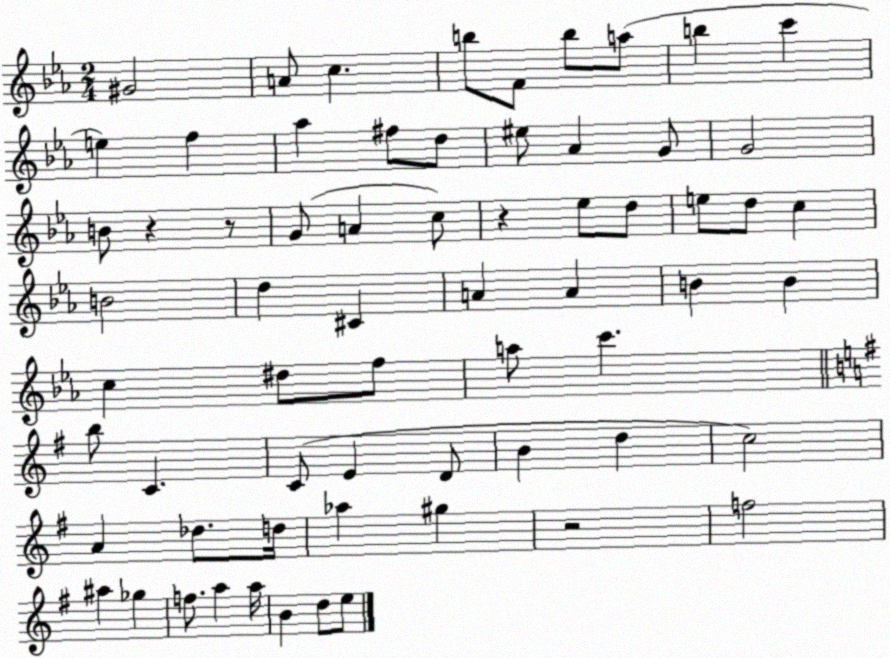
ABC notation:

X:1
T:
M:2/4
L:1/8
K:Eb
^G4 | =A c3 | =b F =b (=a | =b2 c'2 |
=e2) f2 | a2 ^f d | ^e A2 G | G4 |
=B z2 z | (G =A2 c) | z2 e d | =e d c2 |
=B4 | d2 ^C2 | =A2 =A2 | =B2 =B2 |
c2 ^d f | =a c'3 ||
K:Em
b C3 | (C E2 D | B2 d2 | c4) |
A2 _d3/2 =d/2 | _a2 ^g2 | z4 | =f4 |
^a2 _g2 | =f3/2 a2 a/2 | B2 d e |]